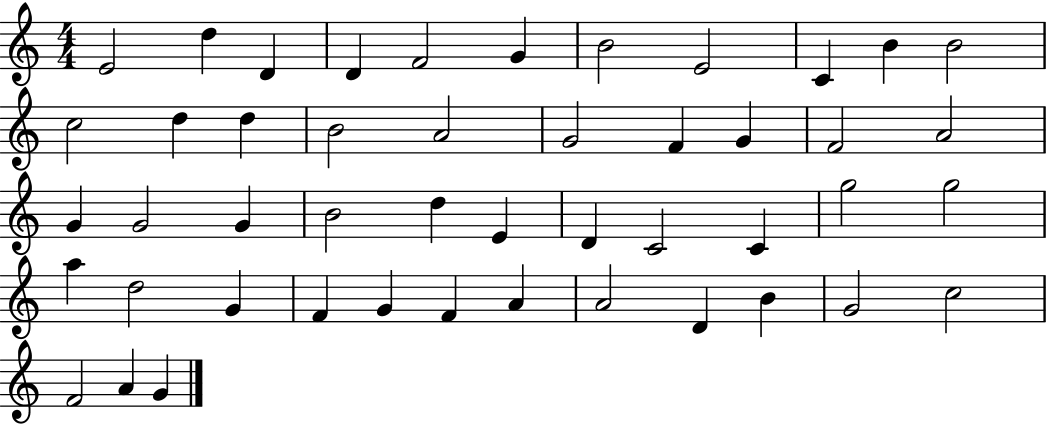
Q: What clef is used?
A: treble